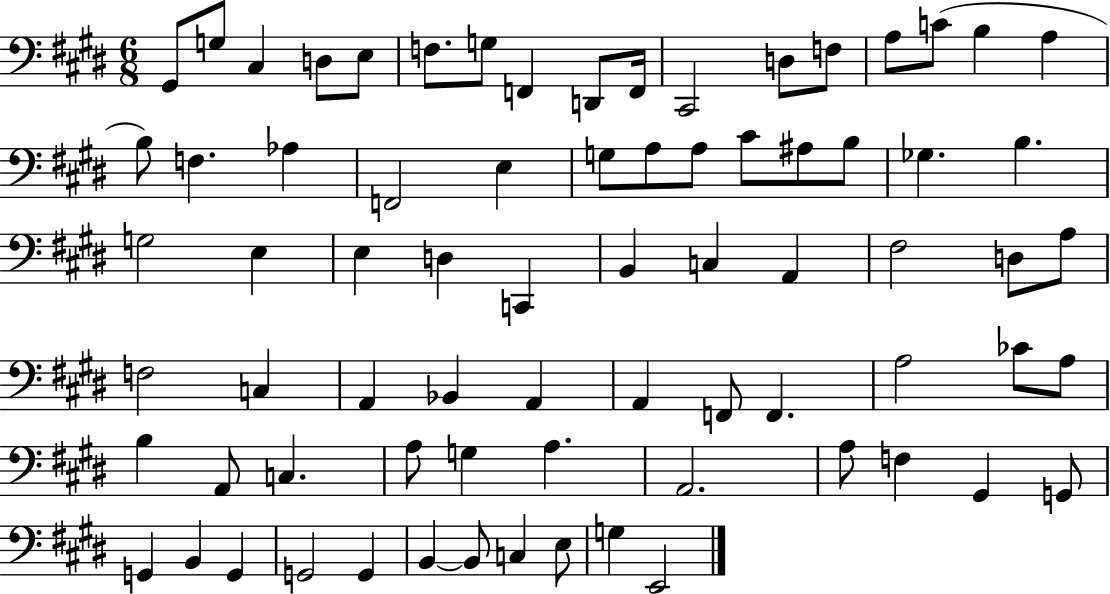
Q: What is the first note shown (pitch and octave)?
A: G#2